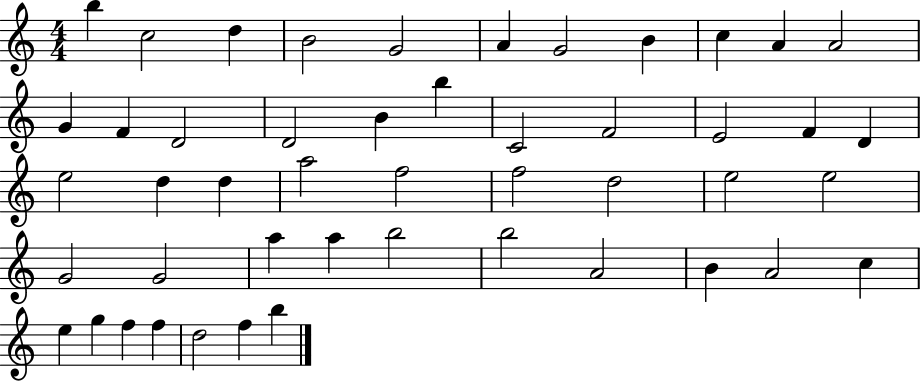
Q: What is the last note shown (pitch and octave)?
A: B5